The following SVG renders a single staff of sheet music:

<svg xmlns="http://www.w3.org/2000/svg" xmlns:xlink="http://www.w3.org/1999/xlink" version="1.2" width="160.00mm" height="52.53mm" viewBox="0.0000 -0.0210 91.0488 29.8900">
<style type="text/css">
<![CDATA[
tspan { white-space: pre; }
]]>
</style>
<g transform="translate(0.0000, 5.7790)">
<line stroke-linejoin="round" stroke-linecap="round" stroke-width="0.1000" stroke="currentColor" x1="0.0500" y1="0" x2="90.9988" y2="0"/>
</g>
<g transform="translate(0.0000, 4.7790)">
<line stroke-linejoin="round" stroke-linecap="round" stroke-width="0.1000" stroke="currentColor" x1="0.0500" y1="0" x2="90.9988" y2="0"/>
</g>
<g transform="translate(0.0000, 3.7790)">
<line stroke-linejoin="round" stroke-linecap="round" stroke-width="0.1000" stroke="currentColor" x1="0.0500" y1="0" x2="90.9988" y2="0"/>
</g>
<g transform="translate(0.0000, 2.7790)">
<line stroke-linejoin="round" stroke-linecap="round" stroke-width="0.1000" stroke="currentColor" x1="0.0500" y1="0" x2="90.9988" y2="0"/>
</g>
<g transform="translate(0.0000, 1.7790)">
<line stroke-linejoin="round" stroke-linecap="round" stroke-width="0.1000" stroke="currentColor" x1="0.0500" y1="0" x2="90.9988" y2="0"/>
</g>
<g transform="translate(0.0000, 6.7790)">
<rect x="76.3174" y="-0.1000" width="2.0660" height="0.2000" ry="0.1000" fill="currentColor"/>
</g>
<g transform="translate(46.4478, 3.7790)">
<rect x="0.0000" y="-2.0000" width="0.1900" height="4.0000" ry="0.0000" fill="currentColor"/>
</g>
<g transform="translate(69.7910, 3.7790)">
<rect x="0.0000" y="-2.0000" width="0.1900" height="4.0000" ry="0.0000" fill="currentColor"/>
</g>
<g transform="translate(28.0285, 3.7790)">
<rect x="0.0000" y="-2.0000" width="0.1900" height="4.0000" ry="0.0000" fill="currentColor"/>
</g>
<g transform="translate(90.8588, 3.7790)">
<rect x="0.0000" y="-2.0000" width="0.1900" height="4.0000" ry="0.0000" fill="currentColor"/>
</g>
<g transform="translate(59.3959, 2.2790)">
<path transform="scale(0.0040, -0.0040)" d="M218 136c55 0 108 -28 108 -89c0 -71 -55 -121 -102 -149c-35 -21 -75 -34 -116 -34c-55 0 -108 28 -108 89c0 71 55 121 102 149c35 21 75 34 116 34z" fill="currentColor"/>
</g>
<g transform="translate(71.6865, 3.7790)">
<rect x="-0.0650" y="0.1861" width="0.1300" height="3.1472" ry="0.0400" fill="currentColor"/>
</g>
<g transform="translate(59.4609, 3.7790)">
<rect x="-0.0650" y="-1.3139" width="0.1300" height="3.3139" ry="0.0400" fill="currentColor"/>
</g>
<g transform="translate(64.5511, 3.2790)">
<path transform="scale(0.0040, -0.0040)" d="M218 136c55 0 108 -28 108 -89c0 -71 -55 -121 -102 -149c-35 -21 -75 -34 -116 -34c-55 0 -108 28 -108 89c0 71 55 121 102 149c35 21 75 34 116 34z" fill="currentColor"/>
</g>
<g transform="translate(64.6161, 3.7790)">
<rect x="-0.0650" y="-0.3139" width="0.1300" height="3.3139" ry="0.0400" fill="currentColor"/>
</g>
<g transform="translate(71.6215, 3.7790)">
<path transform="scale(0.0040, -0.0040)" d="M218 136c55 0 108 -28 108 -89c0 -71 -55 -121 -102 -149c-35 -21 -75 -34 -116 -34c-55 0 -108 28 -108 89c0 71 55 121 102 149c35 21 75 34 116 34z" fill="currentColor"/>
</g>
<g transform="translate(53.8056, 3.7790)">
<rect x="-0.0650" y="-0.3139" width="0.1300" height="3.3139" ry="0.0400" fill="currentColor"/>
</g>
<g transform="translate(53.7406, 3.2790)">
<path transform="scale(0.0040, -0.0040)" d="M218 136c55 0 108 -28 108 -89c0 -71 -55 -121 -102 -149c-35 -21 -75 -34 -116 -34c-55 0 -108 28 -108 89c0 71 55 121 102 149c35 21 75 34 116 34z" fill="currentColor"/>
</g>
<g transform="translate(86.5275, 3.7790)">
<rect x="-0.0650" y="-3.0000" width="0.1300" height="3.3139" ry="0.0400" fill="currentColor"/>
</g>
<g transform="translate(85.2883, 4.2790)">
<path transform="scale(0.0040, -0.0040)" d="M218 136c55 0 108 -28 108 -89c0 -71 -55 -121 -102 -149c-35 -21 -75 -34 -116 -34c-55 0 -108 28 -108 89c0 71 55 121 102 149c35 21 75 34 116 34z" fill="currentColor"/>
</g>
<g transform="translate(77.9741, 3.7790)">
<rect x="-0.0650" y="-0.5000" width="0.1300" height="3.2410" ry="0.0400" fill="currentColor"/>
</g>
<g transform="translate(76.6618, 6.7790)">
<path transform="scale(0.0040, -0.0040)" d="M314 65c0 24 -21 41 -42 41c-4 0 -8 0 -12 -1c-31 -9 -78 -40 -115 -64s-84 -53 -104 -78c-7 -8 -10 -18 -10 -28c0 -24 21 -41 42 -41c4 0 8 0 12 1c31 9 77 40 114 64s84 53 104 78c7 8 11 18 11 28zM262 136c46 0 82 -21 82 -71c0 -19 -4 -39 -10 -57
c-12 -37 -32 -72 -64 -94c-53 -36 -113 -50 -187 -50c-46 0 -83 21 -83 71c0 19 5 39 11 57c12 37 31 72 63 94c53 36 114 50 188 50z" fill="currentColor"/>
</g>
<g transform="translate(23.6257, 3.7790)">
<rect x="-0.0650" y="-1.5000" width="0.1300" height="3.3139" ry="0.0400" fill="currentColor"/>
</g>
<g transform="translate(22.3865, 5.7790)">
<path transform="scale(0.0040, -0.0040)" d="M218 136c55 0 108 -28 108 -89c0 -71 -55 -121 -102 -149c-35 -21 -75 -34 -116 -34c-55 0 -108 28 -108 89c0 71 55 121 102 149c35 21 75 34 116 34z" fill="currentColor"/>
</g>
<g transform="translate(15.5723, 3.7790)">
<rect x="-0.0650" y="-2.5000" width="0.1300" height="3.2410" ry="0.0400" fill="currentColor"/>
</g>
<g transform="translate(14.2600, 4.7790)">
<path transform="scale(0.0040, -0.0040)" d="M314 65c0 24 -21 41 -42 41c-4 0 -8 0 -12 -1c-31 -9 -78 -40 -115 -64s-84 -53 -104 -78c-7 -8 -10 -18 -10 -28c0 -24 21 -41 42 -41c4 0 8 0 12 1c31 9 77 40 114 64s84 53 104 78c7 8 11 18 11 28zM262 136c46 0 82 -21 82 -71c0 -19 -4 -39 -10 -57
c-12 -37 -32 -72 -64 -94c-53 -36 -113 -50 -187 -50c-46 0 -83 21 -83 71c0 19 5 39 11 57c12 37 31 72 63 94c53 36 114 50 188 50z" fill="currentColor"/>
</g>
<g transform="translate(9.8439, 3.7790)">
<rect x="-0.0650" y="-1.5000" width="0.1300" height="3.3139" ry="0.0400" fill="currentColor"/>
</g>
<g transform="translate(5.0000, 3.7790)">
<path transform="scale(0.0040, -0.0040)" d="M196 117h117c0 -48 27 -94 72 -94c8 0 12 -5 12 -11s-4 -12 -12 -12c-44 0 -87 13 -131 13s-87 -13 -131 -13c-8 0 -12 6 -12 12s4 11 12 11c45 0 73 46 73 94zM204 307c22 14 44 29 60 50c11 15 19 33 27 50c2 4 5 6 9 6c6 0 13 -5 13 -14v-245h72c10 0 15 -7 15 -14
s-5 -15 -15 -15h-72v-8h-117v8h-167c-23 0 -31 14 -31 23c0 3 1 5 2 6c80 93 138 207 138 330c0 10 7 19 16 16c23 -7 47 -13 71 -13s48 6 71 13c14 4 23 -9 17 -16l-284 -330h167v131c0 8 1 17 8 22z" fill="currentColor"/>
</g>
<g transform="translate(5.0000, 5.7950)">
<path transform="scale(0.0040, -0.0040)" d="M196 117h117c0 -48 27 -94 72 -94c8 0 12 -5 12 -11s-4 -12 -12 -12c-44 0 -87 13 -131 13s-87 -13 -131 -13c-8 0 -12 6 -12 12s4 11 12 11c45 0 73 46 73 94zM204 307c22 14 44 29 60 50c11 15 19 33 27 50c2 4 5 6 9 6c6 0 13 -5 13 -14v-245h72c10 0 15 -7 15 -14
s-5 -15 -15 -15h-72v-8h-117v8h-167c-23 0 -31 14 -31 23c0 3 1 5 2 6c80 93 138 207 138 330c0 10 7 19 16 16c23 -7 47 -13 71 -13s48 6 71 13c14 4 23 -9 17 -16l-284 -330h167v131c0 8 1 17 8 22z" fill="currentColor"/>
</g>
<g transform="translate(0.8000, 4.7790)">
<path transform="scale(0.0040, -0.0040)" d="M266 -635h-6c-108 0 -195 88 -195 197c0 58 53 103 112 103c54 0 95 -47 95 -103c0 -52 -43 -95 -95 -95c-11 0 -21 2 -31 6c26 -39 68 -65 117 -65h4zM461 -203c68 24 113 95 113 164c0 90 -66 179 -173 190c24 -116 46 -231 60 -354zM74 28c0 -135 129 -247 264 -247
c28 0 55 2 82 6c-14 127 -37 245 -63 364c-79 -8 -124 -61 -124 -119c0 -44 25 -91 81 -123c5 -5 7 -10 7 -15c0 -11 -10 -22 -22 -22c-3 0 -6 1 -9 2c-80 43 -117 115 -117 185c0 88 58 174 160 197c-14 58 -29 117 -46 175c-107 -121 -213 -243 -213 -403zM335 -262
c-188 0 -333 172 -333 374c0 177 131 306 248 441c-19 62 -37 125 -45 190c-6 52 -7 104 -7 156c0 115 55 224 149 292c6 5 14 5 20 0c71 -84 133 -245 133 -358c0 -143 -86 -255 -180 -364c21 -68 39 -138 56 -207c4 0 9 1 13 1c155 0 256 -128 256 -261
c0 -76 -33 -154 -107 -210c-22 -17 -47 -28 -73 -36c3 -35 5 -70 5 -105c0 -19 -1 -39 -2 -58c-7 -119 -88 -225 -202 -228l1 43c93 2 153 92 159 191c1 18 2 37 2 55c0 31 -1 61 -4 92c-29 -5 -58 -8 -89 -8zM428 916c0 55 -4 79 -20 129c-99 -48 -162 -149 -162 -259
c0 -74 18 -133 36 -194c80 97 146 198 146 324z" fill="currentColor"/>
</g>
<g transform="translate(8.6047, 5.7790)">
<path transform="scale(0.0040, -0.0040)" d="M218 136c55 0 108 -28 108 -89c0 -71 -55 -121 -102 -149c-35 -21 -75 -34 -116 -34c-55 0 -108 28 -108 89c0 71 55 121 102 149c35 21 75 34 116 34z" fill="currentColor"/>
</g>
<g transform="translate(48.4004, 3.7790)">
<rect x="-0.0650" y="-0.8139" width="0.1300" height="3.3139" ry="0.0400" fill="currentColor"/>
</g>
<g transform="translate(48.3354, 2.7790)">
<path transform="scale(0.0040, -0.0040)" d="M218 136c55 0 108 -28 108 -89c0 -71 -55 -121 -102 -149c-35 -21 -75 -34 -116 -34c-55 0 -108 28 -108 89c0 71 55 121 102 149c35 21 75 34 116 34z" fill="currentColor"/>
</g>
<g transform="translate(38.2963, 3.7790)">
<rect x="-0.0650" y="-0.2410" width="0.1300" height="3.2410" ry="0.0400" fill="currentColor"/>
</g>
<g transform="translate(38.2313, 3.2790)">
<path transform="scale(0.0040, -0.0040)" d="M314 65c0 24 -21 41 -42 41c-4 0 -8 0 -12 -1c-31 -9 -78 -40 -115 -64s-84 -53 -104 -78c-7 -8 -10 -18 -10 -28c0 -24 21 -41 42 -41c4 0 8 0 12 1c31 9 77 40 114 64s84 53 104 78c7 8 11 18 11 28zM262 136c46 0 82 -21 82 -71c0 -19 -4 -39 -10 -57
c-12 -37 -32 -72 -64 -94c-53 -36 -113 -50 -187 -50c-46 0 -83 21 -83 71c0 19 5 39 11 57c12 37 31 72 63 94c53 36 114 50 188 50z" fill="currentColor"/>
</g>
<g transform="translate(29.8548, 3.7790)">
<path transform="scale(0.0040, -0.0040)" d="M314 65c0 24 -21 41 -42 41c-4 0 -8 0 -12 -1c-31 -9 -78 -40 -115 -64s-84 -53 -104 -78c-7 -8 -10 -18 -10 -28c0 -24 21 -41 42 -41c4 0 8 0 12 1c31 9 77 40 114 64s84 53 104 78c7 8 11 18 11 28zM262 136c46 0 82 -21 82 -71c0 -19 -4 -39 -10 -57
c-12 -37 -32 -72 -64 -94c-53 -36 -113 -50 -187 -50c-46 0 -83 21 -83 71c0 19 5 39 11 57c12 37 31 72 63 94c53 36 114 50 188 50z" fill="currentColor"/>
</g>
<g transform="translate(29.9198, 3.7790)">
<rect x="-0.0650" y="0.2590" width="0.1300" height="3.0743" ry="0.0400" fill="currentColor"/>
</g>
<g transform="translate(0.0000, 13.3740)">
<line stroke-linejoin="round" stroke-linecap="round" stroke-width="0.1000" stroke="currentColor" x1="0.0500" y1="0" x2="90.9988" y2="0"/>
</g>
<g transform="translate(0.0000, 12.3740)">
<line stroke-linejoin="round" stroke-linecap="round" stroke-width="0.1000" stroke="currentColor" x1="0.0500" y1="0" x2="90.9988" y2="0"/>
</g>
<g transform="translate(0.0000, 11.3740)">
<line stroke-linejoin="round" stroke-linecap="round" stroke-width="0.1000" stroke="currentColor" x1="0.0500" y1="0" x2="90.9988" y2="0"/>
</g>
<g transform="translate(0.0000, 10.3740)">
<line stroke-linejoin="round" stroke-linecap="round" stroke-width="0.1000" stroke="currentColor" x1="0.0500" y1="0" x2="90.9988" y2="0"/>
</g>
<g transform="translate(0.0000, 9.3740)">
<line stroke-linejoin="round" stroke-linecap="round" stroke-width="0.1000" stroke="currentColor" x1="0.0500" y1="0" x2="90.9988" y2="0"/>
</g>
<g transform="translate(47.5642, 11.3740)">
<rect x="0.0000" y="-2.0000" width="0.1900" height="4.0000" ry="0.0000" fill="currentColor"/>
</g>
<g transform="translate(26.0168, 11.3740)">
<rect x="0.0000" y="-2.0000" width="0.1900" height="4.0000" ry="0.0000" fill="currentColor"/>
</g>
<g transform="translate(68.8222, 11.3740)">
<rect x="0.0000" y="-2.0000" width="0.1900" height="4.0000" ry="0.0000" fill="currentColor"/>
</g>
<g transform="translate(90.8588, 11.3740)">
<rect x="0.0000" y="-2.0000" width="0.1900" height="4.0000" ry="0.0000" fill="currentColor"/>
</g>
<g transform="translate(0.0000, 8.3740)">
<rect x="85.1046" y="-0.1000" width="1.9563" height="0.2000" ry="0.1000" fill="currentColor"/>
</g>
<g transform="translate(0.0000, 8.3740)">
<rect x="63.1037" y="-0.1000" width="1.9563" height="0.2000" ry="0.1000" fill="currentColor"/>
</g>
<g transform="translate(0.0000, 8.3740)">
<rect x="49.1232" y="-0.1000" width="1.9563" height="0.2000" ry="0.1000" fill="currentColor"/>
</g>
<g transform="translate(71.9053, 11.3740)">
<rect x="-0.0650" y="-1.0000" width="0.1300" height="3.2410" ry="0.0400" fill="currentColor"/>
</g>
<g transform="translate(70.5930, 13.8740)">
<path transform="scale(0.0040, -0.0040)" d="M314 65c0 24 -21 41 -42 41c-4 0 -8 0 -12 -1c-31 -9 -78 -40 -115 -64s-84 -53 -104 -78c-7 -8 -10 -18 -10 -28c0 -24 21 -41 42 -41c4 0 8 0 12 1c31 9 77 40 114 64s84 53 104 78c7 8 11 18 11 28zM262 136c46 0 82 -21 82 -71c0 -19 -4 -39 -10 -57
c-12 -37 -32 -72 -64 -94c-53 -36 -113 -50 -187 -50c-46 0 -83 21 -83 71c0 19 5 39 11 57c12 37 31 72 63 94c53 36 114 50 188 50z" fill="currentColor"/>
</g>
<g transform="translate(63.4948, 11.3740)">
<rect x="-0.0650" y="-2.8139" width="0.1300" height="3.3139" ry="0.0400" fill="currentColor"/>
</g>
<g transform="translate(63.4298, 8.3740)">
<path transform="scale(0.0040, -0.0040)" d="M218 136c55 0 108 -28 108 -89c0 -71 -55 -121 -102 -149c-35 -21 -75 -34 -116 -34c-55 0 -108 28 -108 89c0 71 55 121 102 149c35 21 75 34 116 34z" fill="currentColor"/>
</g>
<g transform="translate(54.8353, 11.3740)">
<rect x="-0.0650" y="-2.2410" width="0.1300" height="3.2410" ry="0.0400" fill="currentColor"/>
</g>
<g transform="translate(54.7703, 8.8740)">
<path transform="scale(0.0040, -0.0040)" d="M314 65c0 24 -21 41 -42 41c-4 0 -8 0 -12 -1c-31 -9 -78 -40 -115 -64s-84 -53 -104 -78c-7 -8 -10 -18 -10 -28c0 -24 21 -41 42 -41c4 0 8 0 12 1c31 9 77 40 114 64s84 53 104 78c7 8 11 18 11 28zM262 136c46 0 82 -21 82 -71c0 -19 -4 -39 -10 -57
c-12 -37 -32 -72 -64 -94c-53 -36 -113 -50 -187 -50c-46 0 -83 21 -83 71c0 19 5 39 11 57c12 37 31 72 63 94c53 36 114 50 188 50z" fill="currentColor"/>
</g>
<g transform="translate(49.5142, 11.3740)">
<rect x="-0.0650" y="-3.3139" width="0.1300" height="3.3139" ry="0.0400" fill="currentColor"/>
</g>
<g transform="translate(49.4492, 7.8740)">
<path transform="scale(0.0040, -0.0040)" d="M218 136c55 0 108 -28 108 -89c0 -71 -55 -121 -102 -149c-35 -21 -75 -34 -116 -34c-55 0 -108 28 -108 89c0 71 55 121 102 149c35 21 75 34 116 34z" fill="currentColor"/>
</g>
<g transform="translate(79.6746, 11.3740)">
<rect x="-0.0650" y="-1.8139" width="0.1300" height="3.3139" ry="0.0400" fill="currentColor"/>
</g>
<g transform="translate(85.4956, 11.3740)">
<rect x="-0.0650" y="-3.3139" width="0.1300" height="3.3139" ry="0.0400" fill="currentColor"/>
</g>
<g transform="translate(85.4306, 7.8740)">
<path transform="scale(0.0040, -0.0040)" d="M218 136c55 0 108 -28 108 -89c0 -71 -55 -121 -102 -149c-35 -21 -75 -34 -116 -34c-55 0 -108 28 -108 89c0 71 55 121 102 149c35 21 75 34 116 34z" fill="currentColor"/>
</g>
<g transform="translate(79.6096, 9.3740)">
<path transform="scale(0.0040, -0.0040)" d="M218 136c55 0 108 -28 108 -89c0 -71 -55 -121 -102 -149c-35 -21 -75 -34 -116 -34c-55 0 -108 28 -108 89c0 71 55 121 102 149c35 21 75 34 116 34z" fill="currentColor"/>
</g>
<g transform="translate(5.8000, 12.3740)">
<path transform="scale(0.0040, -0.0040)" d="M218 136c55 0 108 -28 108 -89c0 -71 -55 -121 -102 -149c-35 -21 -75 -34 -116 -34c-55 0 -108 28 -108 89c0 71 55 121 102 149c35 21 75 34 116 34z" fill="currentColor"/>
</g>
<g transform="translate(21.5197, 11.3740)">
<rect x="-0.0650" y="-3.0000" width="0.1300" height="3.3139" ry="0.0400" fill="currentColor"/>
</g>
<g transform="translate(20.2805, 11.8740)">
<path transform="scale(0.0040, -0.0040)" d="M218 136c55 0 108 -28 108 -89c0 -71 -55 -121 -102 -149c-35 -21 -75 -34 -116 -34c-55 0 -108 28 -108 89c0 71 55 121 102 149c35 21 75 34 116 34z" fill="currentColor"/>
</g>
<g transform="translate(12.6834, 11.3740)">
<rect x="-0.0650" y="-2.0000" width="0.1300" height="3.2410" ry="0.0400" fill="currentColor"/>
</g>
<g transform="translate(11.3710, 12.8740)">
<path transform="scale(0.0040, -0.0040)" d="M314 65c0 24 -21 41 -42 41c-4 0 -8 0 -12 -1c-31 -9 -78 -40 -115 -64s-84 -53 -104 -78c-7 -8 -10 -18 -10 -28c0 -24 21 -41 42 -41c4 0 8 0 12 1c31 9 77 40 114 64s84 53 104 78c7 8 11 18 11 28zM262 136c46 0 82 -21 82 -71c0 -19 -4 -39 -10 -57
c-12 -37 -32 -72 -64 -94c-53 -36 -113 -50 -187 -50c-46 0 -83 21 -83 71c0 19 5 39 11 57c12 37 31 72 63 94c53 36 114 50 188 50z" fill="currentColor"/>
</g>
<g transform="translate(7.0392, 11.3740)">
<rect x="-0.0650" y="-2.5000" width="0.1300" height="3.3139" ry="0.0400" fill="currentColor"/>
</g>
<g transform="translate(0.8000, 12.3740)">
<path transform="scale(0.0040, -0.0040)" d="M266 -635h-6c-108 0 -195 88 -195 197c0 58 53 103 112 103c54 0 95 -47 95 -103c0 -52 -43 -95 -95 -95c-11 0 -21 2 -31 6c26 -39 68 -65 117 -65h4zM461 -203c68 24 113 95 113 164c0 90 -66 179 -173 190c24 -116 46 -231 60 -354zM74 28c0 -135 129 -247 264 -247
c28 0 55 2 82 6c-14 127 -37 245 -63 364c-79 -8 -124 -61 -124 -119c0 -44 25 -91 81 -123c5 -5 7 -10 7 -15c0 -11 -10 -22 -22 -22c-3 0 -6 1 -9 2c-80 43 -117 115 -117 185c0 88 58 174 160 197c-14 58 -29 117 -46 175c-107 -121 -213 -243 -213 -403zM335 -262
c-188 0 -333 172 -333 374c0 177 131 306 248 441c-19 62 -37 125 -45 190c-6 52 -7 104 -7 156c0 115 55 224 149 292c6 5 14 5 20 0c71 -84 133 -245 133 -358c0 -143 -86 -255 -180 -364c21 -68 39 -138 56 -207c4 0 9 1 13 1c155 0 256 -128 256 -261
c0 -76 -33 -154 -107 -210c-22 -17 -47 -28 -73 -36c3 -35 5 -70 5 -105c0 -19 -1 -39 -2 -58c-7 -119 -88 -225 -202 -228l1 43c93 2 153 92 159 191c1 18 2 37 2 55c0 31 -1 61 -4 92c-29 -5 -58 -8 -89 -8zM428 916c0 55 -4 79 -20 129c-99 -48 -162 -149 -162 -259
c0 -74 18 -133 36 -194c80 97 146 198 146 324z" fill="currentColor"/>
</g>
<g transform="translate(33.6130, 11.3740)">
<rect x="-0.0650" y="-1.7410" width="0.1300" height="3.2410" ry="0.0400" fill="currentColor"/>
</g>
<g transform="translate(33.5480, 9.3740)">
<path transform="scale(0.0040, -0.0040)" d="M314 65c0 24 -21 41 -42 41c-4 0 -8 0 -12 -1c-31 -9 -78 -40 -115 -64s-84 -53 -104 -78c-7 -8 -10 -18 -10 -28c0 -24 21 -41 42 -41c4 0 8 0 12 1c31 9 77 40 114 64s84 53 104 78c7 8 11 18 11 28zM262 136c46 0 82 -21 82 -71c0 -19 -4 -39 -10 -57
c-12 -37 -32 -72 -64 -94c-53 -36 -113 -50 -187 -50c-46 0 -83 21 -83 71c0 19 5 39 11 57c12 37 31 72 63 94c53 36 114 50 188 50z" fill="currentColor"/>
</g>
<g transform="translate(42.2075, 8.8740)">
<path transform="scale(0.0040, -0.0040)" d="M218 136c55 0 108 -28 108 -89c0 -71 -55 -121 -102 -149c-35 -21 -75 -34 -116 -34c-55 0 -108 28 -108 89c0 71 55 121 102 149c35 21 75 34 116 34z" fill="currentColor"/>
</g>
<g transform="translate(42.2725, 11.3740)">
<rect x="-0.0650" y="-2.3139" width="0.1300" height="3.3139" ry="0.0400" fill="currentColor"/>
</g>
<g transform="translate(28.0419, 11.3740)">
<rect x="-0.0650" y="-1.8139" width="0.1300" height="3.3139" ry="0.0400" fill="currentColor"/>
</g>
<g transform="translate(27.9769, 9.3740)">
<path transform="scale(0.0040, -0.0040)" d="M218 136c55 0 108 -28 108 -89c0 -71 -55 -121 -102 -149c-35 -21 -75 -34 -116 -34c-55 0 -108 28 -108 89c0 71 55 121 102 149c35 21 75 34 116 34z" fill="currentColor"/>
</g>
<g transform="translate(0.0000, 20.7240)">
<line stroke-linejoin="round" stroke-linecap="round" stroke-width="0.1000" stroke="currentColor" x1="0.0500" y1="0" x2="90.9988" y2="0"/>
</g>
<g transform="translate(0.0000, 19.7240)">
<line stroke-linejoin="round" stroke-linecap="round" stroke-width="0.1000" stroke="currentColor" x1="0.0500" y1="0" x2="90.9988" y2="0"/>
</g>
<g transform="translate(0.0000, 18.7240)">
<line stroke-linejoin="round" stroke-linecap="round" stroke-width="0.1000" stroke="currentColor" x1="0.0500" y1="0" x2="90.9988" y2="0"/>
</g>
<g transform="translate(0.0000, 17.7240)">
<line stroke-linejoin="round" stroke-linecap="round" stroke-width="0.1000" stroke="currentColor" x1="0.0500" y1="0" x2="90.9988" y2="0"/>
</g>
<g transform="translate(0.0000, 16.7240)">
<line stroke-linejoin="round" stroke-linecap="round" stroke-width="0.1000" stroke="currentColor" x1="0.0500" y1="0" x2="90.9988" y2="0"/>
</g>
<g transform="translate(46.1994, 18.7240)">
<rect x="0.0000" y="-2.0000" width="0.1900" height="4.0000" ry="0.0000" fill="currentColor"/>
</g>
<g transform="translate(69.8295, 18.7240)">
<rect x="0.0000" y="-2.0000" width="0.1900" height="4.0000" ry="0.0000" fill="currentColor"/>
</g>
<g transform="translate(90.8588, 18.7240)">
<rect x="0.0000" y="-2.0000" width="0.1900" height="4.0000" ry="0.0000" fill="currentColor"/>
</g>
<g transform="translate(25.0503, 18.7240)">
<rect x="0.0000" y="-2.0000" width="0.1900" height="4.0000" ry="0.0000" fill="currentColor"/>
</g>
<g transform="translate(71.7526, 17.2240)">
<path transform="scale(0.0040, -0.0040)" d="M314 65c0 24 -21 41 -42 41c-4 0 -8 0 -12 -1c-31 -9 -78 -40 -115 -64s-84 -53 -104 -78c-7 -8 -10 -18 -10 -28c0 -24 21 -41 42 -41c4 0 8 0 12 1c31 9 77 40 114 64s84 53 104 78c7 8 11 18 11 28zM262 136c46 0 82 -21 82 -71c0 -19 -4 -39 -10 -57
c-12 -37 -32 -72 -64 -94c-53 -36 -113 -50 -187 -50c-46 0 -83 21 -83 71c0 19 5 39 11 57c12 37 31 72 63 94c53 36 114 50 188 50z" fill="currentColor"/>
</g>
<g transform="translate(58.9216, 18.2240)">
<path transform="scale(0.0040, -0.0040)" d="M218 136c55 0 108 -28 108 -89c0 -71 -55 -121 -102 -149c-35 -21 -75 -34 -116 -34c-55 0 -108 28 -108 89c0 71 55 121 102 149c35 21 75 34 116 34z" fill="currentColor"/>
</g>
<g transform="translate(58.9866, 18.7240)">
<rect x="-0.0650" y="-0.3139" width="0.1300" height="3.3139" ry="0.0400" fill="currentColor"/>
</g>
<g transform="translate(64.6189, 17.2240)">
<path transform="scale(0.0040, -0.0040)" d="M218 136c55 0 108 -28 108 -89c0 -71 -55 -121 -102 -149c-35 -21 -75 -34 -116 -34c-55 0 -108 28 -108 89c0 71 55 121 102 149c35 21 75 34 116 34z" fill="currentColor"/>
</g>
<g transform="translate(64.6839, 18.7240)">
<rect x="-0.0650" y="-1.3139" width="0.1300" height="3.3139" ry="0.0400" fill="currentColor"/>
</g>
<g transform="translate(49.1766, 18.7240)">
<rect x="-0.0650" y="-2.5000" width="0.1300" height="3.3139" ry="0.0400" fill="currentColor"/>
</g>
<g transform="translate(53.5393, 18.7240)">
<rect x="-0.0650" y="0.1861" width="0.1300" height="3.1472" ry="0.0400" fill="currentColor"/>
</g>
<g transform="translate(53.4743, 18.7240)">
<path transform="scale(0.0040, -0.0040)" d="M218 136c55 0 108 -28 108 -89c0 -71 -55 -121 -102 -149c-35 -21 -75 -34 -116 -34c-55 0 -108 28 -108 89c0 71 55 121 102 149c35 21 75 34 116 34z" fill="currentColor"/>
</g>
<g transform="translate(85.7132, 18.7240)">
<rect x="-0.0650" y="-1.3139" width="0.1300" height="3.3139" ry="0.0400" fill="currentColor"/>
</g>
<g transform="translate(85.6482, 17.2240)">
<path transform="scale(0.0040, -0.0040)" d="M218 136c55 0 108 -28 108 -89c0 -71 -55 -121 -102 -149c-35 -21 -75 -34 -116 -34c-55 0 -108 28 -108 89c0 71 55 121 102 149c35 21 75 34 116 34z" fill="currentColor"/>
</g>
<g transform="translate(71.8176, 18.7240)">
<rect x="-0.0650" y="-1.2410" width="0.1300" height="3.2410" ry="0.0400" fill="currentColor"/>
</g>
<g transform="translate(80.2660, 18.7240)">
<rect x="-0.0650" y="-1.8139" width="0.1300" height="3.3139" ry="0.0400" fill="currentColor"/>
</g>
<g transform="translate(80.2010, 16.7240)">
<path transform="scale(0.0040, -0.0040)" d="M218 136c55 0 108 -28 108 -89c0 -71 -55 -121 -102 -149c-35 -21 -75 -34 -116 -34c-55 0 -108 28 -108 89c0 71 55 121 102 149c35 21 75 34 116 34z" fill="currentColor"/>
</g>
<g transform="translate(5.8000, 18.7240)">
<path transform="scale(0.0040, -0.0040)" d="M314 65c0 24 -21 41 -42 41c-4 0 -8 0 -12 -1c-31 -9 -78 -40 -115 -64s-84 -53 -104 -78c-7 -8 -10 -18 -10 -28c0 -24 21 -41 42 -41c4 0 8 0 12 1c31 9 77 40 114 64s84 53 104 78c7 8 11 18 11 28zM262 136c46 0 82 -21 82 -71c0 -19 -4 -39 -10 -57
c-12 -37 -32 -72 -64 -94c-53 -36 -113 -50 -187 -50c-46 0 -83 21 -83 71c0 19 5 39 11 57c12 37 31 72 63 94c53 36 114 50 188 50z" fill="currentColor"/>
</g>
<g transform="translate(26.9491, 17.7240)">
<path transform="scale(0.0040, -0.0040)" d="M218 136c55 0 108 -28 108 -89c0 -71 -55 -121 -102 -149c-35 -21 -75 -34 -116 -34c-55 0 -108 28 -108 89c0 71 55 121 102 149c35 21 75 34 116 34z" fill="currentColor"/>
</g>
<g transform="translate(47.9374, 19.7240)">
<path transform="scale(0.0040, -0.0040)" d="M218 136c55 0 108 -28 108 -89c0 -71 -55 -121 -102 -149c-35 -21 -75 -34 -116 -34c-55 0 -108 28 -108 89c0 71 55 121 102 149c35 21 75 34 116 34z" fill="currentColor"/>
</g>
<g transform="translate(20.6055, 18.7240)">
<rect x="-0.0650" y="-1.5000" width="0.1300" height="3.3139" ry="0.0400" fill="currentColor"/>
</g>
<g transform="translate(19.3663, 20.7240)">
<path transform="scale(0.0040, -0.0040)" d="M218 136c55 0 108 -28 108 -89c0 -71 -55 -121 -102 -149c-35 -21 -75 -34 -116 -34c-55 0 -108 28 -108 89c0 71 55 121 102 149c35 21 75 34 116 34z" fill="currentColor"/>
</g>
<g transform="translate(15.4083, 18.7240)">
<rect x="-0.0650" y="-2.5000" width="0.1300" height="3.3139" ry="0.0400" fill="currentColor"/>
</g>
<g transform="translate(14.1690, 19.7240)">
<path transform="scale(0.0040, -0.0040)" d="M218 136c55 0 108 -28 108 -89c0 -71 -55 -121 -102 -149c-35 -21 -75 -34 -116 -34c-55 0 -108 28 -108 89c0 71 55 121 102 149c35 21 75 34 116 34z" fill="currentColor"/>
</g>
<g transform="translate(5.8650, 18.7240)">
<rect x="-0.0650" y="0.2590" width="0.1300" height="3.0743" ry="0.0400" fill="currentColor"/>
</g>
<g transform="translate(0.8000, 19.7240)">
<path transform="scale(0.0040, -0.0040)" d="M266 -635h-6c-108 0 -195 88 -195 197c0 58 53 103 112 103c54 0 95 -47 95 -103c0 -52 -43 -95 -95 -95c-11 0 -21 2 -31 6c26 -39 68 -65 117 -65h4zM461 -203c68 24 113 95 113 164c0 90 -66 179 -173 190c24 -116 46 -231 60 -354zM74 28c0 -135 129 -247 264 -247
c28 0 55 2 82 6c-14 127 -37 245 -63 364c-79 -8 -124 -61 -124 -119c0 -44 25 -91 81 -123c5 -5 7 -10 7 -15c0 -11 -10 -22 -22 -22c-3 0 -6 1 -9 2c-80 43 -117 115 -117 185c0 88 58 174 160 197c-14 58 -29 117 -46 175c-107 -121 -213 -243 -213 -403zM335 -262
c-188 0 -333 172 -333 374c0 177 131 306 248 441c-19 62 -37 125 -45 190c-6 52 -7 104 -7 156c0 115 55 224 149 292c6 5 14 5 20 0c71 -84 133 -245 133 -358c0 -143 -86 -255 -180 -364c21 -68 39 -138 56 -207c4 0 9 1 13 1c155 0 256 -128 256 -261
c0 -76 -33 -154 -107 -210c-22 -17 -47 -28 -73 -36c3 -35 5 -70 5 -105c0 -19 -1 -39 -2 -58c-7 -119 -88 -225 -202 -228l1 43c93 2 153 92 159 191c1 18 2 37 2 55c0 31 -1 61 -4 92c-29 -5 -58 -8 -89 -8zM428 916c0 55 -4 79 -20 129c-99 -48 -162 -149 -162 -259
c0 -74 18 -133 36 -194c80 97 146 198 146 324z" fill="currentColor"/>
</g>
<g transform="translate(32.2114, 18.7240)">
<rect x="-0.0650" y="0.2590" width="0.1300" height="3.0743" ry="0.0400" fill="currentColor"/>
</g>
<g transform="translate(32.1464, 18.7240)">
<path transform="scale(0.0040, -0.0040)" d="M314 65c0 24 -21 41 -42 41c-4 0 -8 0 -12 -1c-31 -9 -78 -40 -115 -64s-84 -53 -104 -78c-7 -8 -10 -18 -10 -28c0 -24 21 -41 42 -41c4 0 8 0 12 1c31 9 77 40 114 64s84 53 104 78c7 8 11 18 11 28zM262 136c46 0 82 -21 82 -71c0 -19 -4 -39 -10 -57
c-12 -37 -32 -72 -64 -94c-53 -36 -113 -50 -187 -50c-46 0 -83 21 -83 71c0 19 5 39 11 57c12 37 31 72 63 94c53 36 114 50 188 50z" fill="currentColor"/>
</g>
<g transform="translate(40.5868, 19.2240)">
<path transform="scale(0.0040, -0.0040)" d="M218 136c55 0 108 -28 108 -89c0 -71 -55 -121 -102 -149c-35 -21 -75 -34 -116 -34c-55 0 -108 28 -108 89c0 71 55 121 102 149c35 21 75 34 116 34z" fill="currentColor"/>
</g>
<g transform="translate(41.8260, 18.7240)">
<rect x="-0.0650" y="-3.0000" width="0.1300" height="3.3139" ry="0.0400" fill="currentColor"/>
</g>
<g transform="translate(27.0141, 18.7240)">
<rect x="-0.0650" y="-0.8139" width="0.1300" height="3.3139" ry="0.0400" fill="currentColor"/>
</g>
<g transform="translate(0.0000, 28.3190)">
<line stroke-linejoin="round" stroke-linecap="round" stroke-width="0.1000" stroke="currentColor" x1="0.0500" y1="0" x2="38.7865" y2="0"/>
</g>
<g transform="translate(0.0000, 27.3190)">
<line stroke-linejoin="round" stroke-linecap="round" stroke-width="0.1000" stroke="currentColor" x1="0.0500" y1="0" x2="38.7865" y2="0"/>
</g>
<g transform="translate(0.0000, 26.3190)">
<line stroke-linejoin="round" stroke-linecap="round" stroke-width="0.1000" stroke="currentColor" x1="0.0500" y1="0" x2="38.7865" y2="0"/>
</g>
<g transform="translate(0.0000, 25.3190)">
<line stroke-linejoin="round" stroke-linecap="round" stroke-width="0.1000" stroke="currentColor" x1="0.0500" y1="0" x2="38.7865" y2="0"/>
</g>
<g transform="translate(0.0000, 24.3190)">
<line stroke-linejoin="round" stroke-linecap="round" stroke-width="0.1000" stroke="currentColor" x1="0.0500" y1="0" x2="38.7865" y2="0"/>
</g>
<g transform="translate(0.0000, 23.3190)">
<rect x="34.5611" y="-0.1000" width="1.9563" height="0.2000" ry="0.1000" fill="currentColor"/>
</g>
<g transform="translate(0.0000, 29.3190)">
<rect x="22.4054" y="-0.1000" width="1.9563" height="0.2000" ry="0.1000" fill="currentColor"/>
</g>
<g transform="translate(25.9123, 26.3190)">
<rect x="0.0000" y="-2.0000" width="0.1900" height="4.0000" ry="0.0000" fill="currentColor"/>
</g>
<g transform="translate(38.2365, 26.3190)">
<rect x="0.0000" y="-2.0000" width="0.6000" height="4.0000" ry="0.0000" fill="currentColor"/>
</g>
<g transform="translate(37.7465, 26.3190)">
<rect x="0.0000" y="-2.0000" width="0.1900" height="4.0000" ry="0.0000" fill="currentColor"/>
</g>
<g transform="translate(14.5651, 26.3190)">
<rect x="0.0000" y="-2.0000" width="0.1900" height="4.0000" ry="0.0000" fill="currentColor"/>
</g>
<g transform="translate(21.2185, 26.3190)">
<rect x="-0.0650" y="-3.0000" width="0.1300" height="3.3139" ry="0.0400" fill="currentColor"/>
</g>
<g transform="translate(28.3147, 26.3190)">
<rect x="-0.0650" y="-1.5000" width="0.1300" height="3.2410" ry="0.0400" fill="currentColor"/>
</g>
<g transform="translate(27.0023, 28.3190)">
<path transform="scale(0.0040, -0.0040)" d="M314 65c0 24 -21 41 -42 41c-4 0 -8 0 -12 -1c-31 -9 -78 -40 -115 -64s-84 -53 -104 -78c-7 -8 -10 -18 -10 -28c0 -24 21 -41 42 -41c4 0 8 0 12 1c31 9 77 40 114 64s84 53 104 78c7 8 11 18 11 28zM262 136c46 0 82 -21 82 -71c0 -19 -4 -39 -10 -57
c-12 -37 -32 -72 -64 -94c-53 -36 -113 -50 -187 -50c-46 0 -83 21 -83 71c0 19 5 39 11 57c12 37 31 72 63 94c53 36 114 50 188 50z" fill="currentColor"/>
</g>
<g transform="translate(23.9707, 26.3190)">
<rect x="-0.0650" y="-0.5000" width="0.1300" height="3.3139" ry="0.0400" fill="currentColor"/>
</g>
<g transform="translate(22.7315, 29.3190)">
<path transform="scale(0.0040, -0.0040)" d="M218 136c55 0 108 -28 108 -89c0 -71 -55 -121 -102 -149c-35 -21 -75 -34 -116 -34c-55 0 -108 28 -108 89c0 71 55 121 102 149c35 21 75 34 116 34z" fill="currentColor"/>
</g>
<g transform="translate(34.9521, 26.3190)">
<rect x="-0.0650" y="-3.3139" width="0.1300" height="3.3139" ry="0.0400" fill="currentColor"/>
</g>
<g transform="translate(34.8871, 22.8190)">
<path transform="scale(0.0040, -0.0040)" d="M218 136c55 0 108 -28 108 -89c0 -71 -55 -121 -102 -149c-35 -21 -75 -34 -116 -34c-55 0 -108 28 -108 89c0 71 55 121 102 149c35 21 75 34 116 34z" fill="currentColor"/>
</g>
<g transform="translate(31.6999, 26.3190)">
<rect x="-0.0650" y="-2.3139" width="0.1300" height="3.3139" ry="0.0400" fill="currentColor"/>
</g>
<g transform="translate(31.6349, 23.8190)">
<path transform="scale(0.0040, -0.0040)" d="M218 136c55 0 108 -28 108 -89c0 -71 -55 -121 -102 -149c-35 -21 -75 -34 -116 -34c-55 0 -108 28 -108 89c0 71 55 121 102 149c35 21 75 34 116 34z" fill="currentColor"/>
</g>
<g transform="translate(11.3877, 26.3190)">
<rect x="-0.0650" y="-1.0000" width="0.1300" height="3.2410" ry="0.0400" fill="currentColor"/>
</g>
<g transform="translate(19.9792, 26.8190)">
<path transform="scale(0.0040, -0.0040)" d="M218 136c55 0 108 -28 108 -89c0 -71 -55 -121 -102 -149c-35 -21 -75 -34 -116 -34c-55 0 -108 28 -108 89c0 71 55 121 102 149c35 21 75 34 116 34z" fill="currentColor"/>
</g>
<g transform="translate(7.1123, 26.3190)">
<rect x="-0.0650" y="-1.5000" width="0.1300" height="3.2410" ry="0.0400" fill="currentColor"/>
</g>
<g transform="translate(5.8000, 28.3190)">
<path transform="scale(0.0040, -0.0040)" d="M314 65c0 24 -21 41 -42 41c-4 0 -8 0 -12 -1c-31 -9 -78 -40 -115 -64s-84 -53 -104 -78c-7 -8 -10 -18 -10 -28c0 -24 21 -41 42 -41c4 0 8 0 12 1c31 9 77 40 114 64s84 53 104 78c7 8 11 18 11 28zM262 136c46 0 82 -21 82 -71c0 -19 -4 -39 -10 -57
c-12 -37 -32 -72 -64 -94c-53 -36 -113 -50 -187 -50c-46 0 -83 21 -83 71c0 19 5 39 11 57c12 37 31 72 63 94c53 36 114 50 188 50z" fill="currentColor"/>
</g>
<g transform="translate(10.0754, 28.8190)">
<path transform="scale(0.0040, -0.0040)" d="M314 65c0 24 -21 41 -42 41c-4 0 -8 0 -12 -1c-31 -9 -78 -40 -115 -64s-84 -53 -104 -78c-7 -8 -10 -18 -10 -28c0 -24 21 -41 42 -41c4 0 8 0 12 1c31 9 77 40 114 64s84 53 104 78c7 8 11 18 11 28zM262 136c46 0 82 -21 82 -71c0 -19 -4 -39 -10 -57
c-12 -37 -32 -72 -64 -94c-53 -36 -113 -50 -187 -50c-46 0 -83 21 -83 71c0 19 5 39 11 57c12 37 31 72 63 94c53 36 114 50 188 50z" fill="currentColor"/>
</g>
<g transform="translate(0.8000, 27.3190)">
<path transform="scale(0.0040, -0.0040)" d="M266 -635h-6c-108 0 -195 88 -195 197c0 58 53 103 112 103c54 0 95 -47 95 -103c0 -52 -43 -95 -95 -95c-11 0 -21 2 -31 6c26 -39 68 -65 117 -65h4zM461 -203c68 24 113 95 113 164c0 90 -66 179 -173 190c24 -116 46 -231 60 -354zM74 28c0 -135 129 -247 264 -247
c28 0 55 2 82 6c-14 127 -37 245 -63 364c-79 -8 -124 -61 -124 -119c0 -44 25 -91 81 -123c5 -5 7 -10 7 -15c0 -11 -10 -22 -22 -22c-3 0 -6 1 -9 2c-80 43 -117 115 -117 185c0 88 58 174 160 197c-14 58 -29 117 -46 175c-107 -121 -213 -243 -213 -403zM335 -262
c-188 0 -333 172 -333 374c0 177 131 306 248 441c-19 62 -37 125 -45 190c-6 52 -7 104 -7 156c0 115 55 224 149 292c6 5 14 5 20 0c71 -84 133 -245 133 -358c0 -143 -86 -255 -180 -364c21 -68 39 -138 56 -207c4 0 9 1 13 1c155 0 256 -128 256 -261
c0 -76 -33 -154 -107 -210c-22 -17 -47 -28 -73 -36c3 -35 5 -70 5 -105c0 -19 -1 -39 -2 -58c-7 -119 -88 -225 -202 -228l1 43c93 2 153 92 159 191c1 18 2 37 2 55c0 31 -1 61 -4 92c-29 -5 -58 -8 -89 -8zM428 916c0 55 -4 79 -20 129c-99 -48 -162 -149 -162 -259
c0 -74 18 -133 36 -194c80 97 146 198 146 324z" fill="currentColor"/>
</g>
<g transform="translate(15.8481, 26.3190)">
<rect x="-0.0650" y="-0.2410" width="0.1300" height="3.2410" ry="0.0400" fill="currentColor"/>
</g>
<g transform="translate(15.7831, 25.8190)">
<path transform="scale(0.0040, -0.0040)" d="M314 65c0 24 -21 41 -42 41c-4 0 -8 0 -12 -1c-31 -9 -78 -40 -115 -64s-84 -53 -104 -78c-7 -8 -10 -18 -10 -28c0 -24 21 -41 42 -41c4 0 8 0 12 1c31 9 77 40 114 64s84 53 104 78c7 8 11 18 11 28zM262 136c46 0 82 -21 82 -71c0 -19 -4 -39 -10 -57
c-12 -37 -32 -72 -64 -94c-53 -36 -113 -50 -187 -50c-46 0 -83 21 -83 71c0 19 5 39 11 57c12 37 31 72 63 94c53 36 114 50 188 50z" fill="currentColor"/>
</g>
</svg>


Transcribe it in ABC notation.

X:1
T:
M:4/4
L:1/8
K:C
E2 G4 E2 | B4 c4 | d2 c2 e2 c2 | B2 C4 A2 |
G2 F4 A2 | f2 f4 g2 | b2 g4 a2 | D4 f2 b2 |
B4 G2 E2 | d2 B4 A2 | G2 B2 c2 e2 | e4 f2 e2 |
E4 D4 | c4 A2 C2 | E4 g2 b2 |]